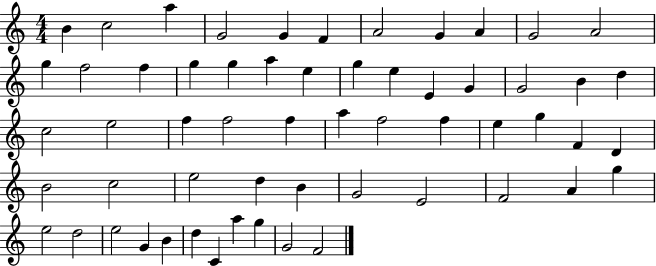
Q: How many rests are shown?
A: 0